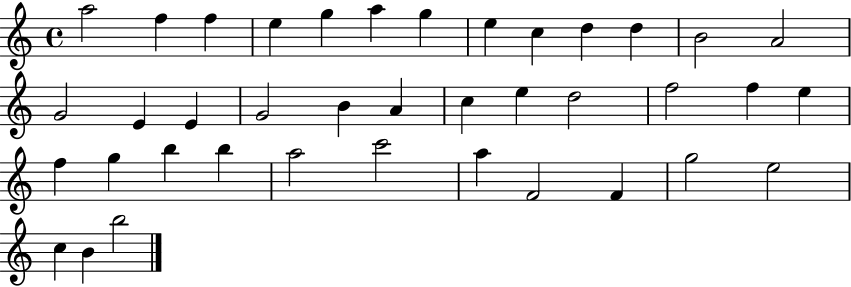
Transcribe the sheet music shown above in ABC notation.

X:1
T:
M:C
L:1/8
K:C
a4 f2 f2 | e2 g2 a2 g2 | e2 c2 d2 d2 | B4 A4 |
G4 E2 E2 | G4 B2 A2 | c2 e2 d4 | f4 f2 e2 |
f2 g2 b2 b2 | a4 c'4 | a2 F4 F2 | g4 e4 |
c2 B2 b4 |]